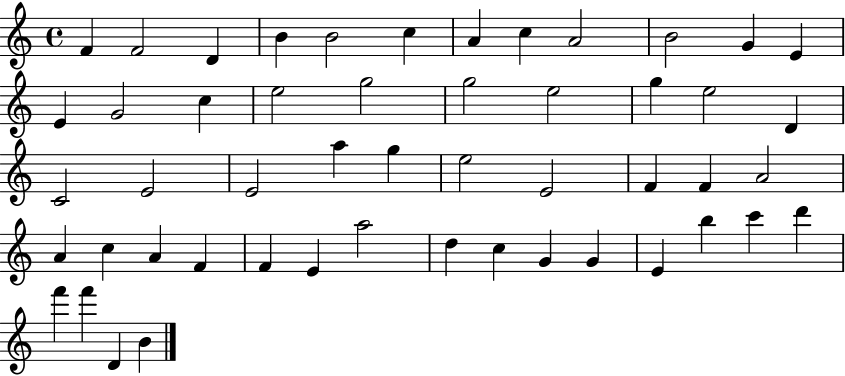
X:1
T:
M:C
L:1/8
K:C
F2 F4 D2 | B2 B4 c2 | A2 c2 A4 | B4 G2 E2 |
E2 G4 c2 | e4 g4 | g4 e4 | g2 e4 D2 |
C4 E4 | E4 a2 g2 | e4 E4 | F2 F2 A4 |
A2 c2 A2 F2 | F2 E2 a4 | d2 c2 G2 G2 | E2 b2 c'2 d'2 |
f'2 f'2 D2 B2 |]